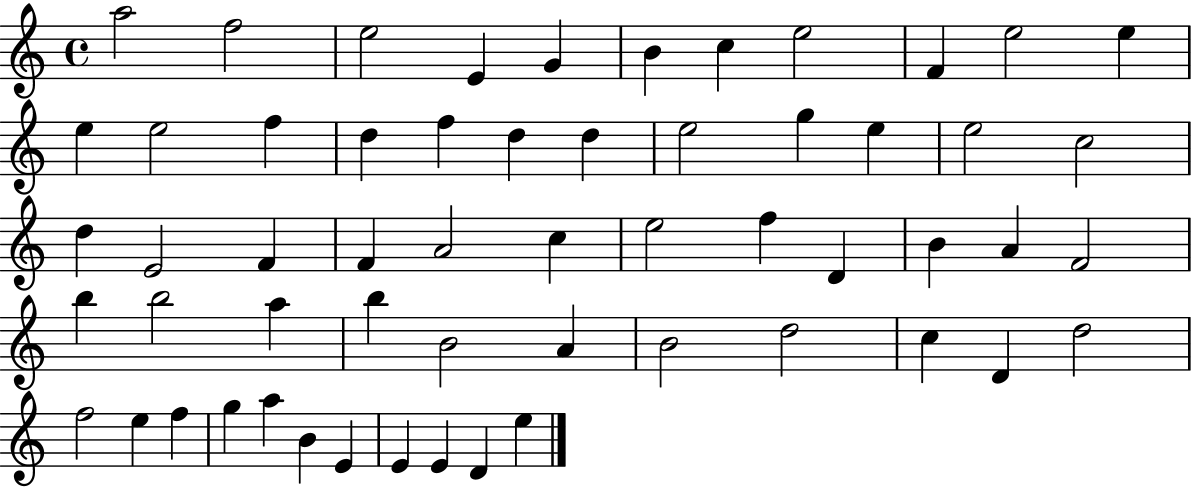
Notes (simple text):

A5/h F5/h E5/h E4/q G4/q B4/q C5/q E5/h F4/q E5/h E5/q E5/q E5/h F5/q D5/q F5/q D5/q D5/q E5/h G5/q E5/q E5/h C5/h D5/q E4/h F4/q F4/q A4/h C5/q E5/h F5/q D4/q B4/q A4/q F4/h B5/q B5/h A5/q B5/q B4/h A4/q B4/h D5/h C5/q D4/q D5/h F5/h E5/q F5/q G5/q A5/q B4/q E4/q E4/q E4/q D4/q E5/q